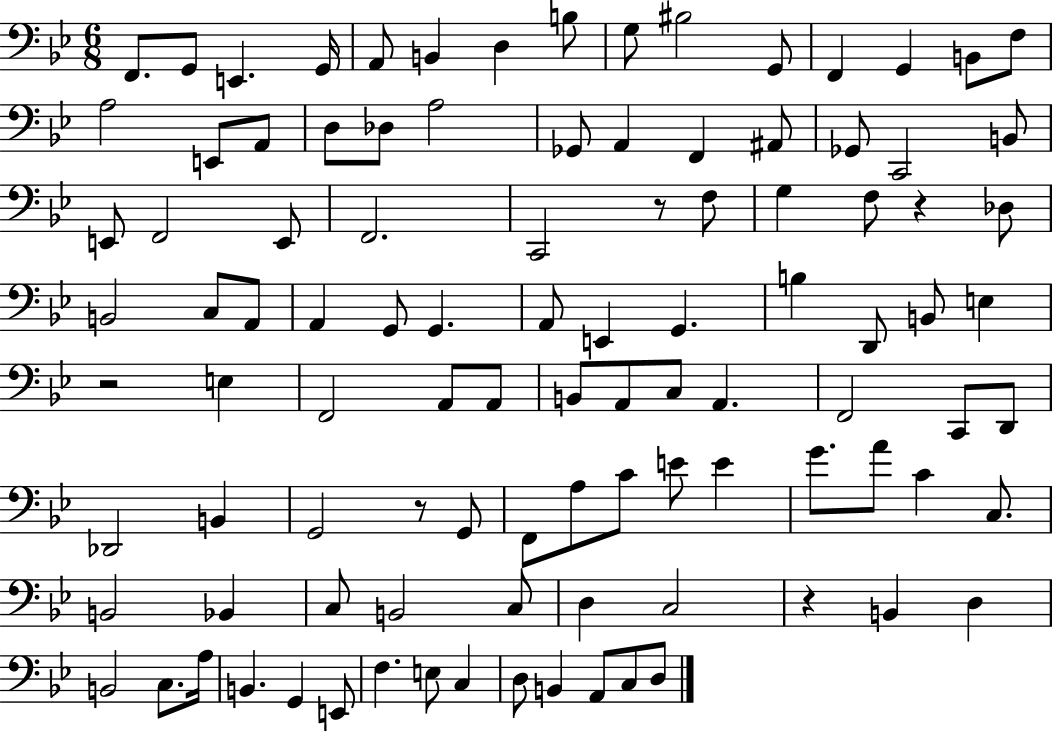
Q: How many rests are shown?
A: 5